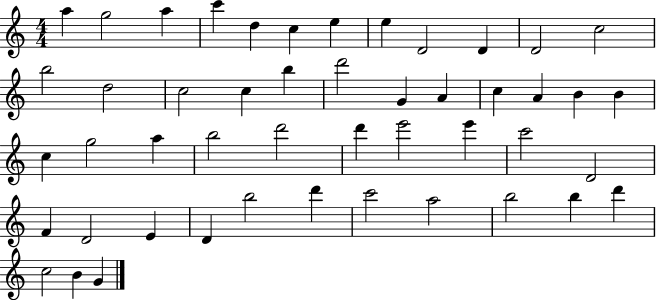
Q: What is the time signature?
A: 4/4